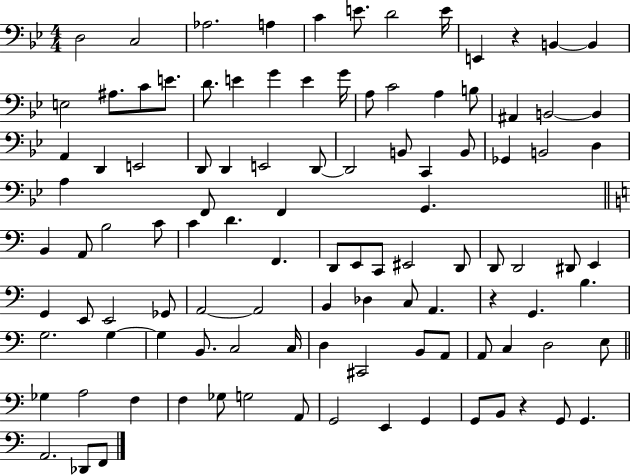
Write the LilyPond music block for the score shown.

{
  \clef bass
  \numericTimeSignature
  \time 4/4
  \key bes \major
  d2 c2 | aes2. a4 | c'4 e'8. d'2 e'16 | e,4 r4 b,4~ b,4 | \break e2 ais8. c'8 e'8. | d'8. e'4 g'4 e'4 g'16 | a8 c'2 a4 b8 | ais,4 b,2~ b,4 | \break a,4 d,4 e,2 | d,8 d,4 e,2 d,8~ | d,2 b,8 c,4 b,8 | ges,4 b,2 d4 | \break a4 f,8 f,4 g,4. | \bar "||" \break \key c \major b,4 a,8 b2 c'8 | c'4 d'4. f,4. | d,8 e,8 c,8 eis,2 d,8 | d,8 d,2 dis,8 e,4 | \break g,4 e,8 e,2 ges,8 | a,2~ a,2 | b,4 des4 c8 a,4. | r4 g,4. b4. | \break g2. g4~ | g4 b,8. c2 c16 | d4 cis,2 b,8 a,8 | a,8 c4 d2 e8 | \break \bar "||" \break \key c \major ges4 a2 f4 | f4 ges8 g2 a,8 | g,2 e,4 g,4 | g,8 b,8 r4 g,8 g,4. | \break a,2. des,8 f,8 | \bar "|."
}